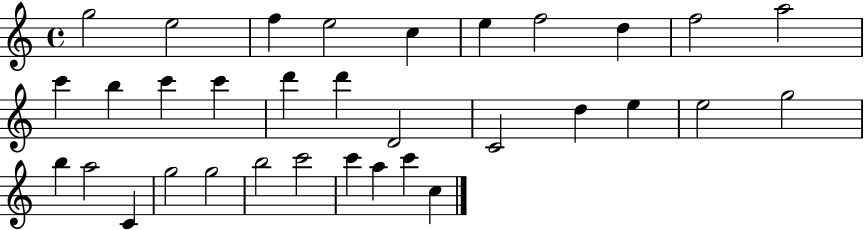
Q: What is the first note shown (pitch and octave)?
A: G5